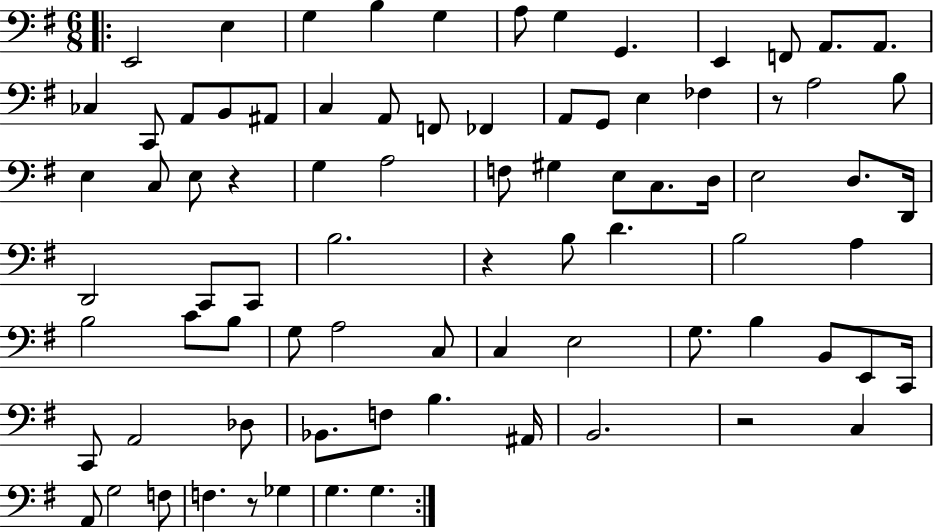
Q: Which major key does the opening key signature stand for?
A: G major